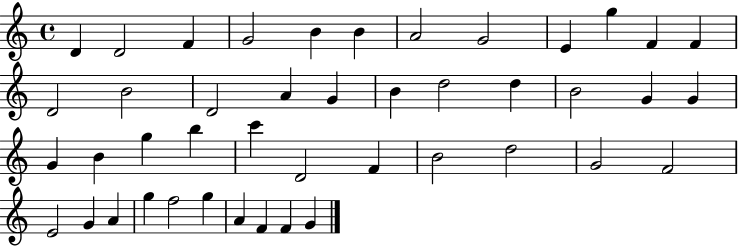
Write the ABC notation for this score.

X:1
T:
M:C
L:1/8
K:C
D2 D4 F2 | G4 B2 B2 | A4 G4 | E2 g2 F2 F2 |
D4 B4 | D4 A2 G2 | B2 d4 d2 | B4 G2 G2 |
G2 B2 g2 b2 | c'2 D4 F2 | B4 d4 | G4 F4 |
E4 G2 A2 | g2 f4 g2 | A2 F2 F2 G2 |]